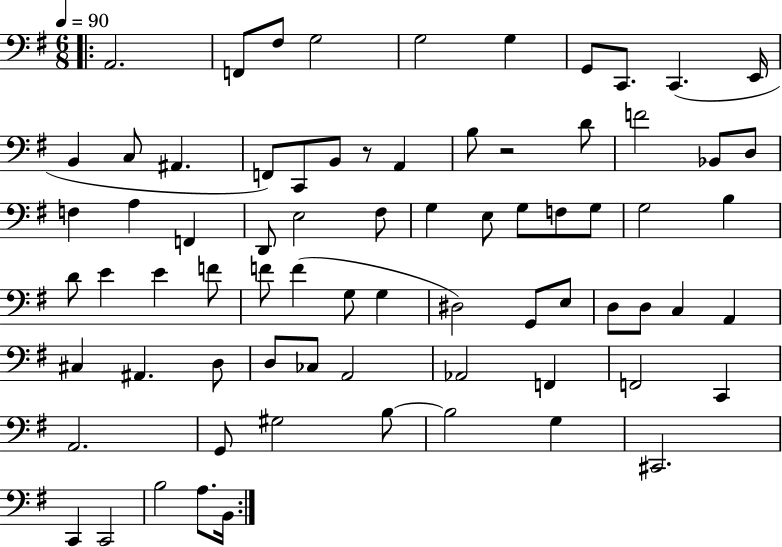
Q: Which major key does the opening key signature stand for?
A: G major